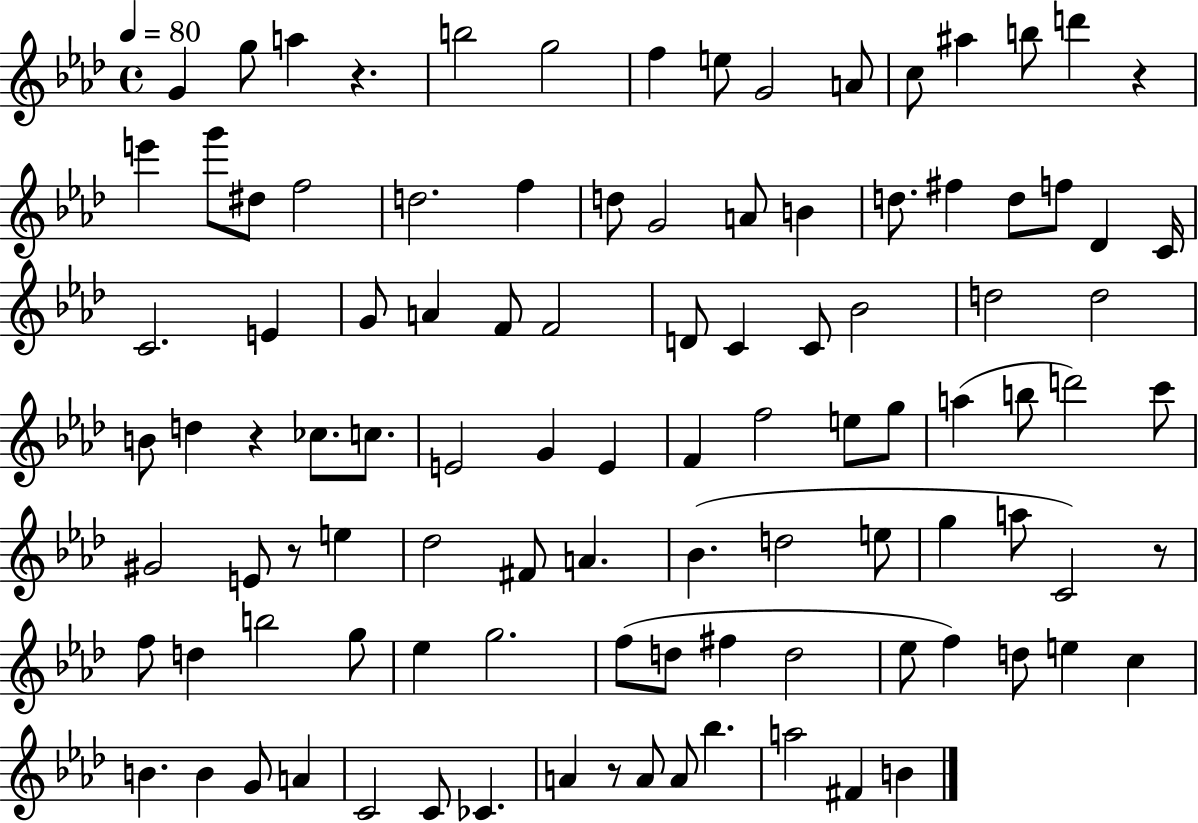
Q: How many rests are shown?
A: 6